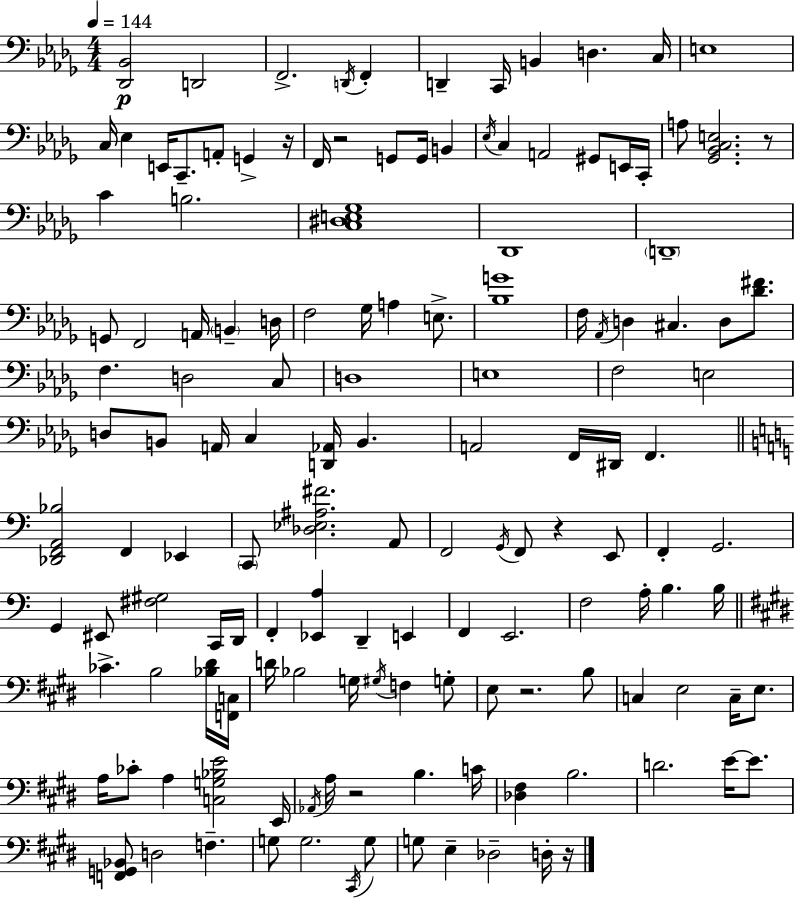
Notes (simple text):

[Db2,Bb2]/h D2/h F2/h. {D2/s} F2/q D2/q C2/s B2/q D3/q. C3/s E3/w C3/s Eb3/q E2/s C2/e. A2/e G2/q R/s F2/s R/h G2/e G2/s B2/q {Eb3/s} C3/q A2/h G#2/e E2/s C2/s A3/e [Gb2,Bb2,C3,E3]/h. R/e C4/q B3/h. [C3,D#3,E3,Gb3]/w Db2/w D2/w G2/e F2/h A2/s B2/q D3/s F3/h Gb3/s A3/q E3/e. [Bb3,G4]/w F3/s {Ab2/s} D3/q C#3/q. D3/e [Db4,F#4]/e. F3/q. D3/h C3/e D3/w E3/w F3/h E3/h D3/e B2/e A2/s C3/q [D2,Ab2]/s B2/q. A2/h F2/s D#2/s F2/q. [Db2,F2,A2,Bb3]/h F2/q Eb2/q C2/e [Db3,Eb3,A#3,F#4]/h. A2/e F2/h {G2/s} F2/e R/q E2/e F2/q G2/h. G2/q E#2/e [F#3,G#3]/h C2/s D2/s F2/q [Eb2,A3]/q D2/q E2/q F2/q E2/h. F3/h A3/s B3/q. B3/s Cb4/q. B3/h [Bb3,D#4]/s [F2,C3]/s D4/s Bb3/h G3/s {G#3/s} F3/q G3/e E3/e R/h. B3/e C3/q E3/h C3/s E3/e. A3/s Cb4/e A3/q [C3,G3,Bb3,E4]/h E2/s {Ab2/s} A3/s R/h B3/q. C4/s [Db3,F#3]/q B3/h. D4/h. E4/s E4/e. [F2,G2,Bb2]/e D3/h F3/q. G3/e G3/h. {C#2/s} G3/e G3/e E3/q Db3/h D3/s R/s